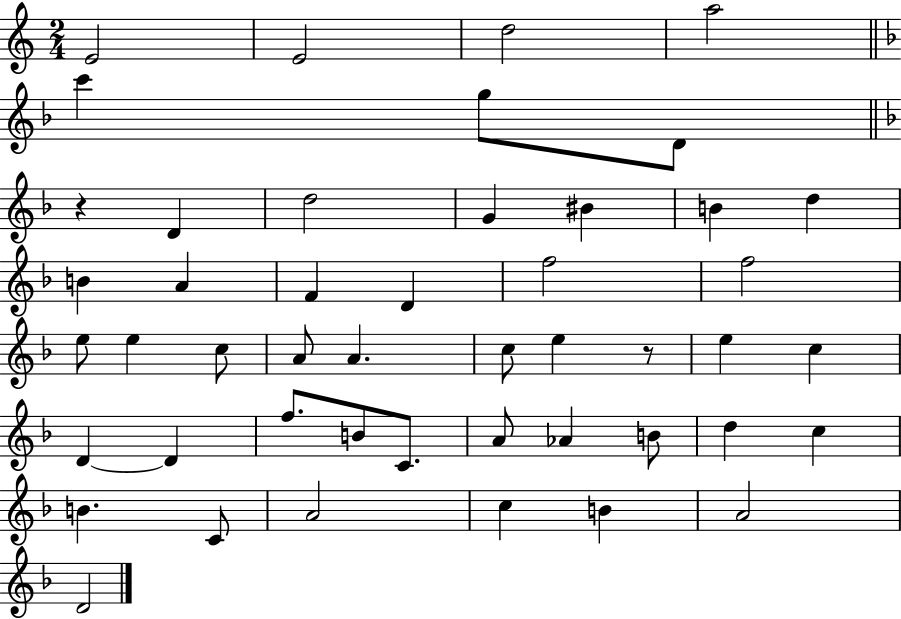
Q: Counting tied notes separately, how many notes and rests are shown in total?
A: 47